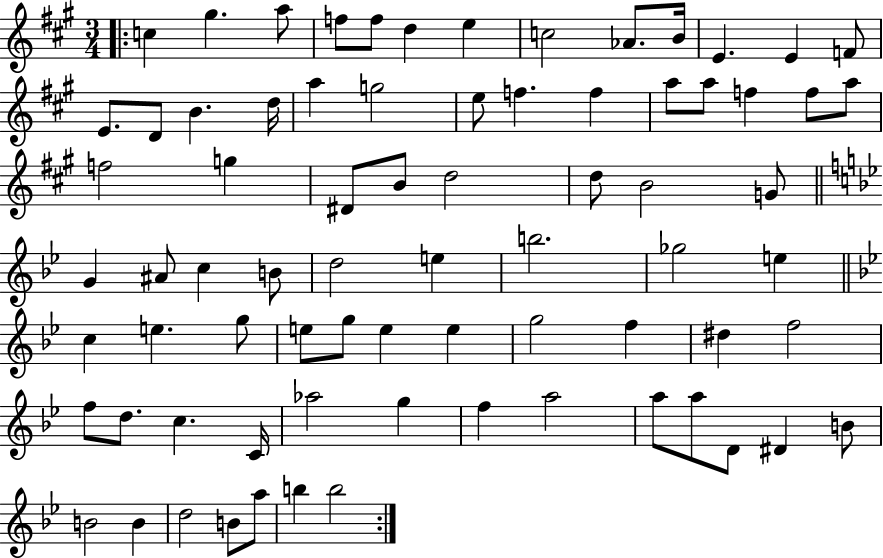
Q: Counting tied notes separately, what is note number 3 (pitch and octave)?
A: A5